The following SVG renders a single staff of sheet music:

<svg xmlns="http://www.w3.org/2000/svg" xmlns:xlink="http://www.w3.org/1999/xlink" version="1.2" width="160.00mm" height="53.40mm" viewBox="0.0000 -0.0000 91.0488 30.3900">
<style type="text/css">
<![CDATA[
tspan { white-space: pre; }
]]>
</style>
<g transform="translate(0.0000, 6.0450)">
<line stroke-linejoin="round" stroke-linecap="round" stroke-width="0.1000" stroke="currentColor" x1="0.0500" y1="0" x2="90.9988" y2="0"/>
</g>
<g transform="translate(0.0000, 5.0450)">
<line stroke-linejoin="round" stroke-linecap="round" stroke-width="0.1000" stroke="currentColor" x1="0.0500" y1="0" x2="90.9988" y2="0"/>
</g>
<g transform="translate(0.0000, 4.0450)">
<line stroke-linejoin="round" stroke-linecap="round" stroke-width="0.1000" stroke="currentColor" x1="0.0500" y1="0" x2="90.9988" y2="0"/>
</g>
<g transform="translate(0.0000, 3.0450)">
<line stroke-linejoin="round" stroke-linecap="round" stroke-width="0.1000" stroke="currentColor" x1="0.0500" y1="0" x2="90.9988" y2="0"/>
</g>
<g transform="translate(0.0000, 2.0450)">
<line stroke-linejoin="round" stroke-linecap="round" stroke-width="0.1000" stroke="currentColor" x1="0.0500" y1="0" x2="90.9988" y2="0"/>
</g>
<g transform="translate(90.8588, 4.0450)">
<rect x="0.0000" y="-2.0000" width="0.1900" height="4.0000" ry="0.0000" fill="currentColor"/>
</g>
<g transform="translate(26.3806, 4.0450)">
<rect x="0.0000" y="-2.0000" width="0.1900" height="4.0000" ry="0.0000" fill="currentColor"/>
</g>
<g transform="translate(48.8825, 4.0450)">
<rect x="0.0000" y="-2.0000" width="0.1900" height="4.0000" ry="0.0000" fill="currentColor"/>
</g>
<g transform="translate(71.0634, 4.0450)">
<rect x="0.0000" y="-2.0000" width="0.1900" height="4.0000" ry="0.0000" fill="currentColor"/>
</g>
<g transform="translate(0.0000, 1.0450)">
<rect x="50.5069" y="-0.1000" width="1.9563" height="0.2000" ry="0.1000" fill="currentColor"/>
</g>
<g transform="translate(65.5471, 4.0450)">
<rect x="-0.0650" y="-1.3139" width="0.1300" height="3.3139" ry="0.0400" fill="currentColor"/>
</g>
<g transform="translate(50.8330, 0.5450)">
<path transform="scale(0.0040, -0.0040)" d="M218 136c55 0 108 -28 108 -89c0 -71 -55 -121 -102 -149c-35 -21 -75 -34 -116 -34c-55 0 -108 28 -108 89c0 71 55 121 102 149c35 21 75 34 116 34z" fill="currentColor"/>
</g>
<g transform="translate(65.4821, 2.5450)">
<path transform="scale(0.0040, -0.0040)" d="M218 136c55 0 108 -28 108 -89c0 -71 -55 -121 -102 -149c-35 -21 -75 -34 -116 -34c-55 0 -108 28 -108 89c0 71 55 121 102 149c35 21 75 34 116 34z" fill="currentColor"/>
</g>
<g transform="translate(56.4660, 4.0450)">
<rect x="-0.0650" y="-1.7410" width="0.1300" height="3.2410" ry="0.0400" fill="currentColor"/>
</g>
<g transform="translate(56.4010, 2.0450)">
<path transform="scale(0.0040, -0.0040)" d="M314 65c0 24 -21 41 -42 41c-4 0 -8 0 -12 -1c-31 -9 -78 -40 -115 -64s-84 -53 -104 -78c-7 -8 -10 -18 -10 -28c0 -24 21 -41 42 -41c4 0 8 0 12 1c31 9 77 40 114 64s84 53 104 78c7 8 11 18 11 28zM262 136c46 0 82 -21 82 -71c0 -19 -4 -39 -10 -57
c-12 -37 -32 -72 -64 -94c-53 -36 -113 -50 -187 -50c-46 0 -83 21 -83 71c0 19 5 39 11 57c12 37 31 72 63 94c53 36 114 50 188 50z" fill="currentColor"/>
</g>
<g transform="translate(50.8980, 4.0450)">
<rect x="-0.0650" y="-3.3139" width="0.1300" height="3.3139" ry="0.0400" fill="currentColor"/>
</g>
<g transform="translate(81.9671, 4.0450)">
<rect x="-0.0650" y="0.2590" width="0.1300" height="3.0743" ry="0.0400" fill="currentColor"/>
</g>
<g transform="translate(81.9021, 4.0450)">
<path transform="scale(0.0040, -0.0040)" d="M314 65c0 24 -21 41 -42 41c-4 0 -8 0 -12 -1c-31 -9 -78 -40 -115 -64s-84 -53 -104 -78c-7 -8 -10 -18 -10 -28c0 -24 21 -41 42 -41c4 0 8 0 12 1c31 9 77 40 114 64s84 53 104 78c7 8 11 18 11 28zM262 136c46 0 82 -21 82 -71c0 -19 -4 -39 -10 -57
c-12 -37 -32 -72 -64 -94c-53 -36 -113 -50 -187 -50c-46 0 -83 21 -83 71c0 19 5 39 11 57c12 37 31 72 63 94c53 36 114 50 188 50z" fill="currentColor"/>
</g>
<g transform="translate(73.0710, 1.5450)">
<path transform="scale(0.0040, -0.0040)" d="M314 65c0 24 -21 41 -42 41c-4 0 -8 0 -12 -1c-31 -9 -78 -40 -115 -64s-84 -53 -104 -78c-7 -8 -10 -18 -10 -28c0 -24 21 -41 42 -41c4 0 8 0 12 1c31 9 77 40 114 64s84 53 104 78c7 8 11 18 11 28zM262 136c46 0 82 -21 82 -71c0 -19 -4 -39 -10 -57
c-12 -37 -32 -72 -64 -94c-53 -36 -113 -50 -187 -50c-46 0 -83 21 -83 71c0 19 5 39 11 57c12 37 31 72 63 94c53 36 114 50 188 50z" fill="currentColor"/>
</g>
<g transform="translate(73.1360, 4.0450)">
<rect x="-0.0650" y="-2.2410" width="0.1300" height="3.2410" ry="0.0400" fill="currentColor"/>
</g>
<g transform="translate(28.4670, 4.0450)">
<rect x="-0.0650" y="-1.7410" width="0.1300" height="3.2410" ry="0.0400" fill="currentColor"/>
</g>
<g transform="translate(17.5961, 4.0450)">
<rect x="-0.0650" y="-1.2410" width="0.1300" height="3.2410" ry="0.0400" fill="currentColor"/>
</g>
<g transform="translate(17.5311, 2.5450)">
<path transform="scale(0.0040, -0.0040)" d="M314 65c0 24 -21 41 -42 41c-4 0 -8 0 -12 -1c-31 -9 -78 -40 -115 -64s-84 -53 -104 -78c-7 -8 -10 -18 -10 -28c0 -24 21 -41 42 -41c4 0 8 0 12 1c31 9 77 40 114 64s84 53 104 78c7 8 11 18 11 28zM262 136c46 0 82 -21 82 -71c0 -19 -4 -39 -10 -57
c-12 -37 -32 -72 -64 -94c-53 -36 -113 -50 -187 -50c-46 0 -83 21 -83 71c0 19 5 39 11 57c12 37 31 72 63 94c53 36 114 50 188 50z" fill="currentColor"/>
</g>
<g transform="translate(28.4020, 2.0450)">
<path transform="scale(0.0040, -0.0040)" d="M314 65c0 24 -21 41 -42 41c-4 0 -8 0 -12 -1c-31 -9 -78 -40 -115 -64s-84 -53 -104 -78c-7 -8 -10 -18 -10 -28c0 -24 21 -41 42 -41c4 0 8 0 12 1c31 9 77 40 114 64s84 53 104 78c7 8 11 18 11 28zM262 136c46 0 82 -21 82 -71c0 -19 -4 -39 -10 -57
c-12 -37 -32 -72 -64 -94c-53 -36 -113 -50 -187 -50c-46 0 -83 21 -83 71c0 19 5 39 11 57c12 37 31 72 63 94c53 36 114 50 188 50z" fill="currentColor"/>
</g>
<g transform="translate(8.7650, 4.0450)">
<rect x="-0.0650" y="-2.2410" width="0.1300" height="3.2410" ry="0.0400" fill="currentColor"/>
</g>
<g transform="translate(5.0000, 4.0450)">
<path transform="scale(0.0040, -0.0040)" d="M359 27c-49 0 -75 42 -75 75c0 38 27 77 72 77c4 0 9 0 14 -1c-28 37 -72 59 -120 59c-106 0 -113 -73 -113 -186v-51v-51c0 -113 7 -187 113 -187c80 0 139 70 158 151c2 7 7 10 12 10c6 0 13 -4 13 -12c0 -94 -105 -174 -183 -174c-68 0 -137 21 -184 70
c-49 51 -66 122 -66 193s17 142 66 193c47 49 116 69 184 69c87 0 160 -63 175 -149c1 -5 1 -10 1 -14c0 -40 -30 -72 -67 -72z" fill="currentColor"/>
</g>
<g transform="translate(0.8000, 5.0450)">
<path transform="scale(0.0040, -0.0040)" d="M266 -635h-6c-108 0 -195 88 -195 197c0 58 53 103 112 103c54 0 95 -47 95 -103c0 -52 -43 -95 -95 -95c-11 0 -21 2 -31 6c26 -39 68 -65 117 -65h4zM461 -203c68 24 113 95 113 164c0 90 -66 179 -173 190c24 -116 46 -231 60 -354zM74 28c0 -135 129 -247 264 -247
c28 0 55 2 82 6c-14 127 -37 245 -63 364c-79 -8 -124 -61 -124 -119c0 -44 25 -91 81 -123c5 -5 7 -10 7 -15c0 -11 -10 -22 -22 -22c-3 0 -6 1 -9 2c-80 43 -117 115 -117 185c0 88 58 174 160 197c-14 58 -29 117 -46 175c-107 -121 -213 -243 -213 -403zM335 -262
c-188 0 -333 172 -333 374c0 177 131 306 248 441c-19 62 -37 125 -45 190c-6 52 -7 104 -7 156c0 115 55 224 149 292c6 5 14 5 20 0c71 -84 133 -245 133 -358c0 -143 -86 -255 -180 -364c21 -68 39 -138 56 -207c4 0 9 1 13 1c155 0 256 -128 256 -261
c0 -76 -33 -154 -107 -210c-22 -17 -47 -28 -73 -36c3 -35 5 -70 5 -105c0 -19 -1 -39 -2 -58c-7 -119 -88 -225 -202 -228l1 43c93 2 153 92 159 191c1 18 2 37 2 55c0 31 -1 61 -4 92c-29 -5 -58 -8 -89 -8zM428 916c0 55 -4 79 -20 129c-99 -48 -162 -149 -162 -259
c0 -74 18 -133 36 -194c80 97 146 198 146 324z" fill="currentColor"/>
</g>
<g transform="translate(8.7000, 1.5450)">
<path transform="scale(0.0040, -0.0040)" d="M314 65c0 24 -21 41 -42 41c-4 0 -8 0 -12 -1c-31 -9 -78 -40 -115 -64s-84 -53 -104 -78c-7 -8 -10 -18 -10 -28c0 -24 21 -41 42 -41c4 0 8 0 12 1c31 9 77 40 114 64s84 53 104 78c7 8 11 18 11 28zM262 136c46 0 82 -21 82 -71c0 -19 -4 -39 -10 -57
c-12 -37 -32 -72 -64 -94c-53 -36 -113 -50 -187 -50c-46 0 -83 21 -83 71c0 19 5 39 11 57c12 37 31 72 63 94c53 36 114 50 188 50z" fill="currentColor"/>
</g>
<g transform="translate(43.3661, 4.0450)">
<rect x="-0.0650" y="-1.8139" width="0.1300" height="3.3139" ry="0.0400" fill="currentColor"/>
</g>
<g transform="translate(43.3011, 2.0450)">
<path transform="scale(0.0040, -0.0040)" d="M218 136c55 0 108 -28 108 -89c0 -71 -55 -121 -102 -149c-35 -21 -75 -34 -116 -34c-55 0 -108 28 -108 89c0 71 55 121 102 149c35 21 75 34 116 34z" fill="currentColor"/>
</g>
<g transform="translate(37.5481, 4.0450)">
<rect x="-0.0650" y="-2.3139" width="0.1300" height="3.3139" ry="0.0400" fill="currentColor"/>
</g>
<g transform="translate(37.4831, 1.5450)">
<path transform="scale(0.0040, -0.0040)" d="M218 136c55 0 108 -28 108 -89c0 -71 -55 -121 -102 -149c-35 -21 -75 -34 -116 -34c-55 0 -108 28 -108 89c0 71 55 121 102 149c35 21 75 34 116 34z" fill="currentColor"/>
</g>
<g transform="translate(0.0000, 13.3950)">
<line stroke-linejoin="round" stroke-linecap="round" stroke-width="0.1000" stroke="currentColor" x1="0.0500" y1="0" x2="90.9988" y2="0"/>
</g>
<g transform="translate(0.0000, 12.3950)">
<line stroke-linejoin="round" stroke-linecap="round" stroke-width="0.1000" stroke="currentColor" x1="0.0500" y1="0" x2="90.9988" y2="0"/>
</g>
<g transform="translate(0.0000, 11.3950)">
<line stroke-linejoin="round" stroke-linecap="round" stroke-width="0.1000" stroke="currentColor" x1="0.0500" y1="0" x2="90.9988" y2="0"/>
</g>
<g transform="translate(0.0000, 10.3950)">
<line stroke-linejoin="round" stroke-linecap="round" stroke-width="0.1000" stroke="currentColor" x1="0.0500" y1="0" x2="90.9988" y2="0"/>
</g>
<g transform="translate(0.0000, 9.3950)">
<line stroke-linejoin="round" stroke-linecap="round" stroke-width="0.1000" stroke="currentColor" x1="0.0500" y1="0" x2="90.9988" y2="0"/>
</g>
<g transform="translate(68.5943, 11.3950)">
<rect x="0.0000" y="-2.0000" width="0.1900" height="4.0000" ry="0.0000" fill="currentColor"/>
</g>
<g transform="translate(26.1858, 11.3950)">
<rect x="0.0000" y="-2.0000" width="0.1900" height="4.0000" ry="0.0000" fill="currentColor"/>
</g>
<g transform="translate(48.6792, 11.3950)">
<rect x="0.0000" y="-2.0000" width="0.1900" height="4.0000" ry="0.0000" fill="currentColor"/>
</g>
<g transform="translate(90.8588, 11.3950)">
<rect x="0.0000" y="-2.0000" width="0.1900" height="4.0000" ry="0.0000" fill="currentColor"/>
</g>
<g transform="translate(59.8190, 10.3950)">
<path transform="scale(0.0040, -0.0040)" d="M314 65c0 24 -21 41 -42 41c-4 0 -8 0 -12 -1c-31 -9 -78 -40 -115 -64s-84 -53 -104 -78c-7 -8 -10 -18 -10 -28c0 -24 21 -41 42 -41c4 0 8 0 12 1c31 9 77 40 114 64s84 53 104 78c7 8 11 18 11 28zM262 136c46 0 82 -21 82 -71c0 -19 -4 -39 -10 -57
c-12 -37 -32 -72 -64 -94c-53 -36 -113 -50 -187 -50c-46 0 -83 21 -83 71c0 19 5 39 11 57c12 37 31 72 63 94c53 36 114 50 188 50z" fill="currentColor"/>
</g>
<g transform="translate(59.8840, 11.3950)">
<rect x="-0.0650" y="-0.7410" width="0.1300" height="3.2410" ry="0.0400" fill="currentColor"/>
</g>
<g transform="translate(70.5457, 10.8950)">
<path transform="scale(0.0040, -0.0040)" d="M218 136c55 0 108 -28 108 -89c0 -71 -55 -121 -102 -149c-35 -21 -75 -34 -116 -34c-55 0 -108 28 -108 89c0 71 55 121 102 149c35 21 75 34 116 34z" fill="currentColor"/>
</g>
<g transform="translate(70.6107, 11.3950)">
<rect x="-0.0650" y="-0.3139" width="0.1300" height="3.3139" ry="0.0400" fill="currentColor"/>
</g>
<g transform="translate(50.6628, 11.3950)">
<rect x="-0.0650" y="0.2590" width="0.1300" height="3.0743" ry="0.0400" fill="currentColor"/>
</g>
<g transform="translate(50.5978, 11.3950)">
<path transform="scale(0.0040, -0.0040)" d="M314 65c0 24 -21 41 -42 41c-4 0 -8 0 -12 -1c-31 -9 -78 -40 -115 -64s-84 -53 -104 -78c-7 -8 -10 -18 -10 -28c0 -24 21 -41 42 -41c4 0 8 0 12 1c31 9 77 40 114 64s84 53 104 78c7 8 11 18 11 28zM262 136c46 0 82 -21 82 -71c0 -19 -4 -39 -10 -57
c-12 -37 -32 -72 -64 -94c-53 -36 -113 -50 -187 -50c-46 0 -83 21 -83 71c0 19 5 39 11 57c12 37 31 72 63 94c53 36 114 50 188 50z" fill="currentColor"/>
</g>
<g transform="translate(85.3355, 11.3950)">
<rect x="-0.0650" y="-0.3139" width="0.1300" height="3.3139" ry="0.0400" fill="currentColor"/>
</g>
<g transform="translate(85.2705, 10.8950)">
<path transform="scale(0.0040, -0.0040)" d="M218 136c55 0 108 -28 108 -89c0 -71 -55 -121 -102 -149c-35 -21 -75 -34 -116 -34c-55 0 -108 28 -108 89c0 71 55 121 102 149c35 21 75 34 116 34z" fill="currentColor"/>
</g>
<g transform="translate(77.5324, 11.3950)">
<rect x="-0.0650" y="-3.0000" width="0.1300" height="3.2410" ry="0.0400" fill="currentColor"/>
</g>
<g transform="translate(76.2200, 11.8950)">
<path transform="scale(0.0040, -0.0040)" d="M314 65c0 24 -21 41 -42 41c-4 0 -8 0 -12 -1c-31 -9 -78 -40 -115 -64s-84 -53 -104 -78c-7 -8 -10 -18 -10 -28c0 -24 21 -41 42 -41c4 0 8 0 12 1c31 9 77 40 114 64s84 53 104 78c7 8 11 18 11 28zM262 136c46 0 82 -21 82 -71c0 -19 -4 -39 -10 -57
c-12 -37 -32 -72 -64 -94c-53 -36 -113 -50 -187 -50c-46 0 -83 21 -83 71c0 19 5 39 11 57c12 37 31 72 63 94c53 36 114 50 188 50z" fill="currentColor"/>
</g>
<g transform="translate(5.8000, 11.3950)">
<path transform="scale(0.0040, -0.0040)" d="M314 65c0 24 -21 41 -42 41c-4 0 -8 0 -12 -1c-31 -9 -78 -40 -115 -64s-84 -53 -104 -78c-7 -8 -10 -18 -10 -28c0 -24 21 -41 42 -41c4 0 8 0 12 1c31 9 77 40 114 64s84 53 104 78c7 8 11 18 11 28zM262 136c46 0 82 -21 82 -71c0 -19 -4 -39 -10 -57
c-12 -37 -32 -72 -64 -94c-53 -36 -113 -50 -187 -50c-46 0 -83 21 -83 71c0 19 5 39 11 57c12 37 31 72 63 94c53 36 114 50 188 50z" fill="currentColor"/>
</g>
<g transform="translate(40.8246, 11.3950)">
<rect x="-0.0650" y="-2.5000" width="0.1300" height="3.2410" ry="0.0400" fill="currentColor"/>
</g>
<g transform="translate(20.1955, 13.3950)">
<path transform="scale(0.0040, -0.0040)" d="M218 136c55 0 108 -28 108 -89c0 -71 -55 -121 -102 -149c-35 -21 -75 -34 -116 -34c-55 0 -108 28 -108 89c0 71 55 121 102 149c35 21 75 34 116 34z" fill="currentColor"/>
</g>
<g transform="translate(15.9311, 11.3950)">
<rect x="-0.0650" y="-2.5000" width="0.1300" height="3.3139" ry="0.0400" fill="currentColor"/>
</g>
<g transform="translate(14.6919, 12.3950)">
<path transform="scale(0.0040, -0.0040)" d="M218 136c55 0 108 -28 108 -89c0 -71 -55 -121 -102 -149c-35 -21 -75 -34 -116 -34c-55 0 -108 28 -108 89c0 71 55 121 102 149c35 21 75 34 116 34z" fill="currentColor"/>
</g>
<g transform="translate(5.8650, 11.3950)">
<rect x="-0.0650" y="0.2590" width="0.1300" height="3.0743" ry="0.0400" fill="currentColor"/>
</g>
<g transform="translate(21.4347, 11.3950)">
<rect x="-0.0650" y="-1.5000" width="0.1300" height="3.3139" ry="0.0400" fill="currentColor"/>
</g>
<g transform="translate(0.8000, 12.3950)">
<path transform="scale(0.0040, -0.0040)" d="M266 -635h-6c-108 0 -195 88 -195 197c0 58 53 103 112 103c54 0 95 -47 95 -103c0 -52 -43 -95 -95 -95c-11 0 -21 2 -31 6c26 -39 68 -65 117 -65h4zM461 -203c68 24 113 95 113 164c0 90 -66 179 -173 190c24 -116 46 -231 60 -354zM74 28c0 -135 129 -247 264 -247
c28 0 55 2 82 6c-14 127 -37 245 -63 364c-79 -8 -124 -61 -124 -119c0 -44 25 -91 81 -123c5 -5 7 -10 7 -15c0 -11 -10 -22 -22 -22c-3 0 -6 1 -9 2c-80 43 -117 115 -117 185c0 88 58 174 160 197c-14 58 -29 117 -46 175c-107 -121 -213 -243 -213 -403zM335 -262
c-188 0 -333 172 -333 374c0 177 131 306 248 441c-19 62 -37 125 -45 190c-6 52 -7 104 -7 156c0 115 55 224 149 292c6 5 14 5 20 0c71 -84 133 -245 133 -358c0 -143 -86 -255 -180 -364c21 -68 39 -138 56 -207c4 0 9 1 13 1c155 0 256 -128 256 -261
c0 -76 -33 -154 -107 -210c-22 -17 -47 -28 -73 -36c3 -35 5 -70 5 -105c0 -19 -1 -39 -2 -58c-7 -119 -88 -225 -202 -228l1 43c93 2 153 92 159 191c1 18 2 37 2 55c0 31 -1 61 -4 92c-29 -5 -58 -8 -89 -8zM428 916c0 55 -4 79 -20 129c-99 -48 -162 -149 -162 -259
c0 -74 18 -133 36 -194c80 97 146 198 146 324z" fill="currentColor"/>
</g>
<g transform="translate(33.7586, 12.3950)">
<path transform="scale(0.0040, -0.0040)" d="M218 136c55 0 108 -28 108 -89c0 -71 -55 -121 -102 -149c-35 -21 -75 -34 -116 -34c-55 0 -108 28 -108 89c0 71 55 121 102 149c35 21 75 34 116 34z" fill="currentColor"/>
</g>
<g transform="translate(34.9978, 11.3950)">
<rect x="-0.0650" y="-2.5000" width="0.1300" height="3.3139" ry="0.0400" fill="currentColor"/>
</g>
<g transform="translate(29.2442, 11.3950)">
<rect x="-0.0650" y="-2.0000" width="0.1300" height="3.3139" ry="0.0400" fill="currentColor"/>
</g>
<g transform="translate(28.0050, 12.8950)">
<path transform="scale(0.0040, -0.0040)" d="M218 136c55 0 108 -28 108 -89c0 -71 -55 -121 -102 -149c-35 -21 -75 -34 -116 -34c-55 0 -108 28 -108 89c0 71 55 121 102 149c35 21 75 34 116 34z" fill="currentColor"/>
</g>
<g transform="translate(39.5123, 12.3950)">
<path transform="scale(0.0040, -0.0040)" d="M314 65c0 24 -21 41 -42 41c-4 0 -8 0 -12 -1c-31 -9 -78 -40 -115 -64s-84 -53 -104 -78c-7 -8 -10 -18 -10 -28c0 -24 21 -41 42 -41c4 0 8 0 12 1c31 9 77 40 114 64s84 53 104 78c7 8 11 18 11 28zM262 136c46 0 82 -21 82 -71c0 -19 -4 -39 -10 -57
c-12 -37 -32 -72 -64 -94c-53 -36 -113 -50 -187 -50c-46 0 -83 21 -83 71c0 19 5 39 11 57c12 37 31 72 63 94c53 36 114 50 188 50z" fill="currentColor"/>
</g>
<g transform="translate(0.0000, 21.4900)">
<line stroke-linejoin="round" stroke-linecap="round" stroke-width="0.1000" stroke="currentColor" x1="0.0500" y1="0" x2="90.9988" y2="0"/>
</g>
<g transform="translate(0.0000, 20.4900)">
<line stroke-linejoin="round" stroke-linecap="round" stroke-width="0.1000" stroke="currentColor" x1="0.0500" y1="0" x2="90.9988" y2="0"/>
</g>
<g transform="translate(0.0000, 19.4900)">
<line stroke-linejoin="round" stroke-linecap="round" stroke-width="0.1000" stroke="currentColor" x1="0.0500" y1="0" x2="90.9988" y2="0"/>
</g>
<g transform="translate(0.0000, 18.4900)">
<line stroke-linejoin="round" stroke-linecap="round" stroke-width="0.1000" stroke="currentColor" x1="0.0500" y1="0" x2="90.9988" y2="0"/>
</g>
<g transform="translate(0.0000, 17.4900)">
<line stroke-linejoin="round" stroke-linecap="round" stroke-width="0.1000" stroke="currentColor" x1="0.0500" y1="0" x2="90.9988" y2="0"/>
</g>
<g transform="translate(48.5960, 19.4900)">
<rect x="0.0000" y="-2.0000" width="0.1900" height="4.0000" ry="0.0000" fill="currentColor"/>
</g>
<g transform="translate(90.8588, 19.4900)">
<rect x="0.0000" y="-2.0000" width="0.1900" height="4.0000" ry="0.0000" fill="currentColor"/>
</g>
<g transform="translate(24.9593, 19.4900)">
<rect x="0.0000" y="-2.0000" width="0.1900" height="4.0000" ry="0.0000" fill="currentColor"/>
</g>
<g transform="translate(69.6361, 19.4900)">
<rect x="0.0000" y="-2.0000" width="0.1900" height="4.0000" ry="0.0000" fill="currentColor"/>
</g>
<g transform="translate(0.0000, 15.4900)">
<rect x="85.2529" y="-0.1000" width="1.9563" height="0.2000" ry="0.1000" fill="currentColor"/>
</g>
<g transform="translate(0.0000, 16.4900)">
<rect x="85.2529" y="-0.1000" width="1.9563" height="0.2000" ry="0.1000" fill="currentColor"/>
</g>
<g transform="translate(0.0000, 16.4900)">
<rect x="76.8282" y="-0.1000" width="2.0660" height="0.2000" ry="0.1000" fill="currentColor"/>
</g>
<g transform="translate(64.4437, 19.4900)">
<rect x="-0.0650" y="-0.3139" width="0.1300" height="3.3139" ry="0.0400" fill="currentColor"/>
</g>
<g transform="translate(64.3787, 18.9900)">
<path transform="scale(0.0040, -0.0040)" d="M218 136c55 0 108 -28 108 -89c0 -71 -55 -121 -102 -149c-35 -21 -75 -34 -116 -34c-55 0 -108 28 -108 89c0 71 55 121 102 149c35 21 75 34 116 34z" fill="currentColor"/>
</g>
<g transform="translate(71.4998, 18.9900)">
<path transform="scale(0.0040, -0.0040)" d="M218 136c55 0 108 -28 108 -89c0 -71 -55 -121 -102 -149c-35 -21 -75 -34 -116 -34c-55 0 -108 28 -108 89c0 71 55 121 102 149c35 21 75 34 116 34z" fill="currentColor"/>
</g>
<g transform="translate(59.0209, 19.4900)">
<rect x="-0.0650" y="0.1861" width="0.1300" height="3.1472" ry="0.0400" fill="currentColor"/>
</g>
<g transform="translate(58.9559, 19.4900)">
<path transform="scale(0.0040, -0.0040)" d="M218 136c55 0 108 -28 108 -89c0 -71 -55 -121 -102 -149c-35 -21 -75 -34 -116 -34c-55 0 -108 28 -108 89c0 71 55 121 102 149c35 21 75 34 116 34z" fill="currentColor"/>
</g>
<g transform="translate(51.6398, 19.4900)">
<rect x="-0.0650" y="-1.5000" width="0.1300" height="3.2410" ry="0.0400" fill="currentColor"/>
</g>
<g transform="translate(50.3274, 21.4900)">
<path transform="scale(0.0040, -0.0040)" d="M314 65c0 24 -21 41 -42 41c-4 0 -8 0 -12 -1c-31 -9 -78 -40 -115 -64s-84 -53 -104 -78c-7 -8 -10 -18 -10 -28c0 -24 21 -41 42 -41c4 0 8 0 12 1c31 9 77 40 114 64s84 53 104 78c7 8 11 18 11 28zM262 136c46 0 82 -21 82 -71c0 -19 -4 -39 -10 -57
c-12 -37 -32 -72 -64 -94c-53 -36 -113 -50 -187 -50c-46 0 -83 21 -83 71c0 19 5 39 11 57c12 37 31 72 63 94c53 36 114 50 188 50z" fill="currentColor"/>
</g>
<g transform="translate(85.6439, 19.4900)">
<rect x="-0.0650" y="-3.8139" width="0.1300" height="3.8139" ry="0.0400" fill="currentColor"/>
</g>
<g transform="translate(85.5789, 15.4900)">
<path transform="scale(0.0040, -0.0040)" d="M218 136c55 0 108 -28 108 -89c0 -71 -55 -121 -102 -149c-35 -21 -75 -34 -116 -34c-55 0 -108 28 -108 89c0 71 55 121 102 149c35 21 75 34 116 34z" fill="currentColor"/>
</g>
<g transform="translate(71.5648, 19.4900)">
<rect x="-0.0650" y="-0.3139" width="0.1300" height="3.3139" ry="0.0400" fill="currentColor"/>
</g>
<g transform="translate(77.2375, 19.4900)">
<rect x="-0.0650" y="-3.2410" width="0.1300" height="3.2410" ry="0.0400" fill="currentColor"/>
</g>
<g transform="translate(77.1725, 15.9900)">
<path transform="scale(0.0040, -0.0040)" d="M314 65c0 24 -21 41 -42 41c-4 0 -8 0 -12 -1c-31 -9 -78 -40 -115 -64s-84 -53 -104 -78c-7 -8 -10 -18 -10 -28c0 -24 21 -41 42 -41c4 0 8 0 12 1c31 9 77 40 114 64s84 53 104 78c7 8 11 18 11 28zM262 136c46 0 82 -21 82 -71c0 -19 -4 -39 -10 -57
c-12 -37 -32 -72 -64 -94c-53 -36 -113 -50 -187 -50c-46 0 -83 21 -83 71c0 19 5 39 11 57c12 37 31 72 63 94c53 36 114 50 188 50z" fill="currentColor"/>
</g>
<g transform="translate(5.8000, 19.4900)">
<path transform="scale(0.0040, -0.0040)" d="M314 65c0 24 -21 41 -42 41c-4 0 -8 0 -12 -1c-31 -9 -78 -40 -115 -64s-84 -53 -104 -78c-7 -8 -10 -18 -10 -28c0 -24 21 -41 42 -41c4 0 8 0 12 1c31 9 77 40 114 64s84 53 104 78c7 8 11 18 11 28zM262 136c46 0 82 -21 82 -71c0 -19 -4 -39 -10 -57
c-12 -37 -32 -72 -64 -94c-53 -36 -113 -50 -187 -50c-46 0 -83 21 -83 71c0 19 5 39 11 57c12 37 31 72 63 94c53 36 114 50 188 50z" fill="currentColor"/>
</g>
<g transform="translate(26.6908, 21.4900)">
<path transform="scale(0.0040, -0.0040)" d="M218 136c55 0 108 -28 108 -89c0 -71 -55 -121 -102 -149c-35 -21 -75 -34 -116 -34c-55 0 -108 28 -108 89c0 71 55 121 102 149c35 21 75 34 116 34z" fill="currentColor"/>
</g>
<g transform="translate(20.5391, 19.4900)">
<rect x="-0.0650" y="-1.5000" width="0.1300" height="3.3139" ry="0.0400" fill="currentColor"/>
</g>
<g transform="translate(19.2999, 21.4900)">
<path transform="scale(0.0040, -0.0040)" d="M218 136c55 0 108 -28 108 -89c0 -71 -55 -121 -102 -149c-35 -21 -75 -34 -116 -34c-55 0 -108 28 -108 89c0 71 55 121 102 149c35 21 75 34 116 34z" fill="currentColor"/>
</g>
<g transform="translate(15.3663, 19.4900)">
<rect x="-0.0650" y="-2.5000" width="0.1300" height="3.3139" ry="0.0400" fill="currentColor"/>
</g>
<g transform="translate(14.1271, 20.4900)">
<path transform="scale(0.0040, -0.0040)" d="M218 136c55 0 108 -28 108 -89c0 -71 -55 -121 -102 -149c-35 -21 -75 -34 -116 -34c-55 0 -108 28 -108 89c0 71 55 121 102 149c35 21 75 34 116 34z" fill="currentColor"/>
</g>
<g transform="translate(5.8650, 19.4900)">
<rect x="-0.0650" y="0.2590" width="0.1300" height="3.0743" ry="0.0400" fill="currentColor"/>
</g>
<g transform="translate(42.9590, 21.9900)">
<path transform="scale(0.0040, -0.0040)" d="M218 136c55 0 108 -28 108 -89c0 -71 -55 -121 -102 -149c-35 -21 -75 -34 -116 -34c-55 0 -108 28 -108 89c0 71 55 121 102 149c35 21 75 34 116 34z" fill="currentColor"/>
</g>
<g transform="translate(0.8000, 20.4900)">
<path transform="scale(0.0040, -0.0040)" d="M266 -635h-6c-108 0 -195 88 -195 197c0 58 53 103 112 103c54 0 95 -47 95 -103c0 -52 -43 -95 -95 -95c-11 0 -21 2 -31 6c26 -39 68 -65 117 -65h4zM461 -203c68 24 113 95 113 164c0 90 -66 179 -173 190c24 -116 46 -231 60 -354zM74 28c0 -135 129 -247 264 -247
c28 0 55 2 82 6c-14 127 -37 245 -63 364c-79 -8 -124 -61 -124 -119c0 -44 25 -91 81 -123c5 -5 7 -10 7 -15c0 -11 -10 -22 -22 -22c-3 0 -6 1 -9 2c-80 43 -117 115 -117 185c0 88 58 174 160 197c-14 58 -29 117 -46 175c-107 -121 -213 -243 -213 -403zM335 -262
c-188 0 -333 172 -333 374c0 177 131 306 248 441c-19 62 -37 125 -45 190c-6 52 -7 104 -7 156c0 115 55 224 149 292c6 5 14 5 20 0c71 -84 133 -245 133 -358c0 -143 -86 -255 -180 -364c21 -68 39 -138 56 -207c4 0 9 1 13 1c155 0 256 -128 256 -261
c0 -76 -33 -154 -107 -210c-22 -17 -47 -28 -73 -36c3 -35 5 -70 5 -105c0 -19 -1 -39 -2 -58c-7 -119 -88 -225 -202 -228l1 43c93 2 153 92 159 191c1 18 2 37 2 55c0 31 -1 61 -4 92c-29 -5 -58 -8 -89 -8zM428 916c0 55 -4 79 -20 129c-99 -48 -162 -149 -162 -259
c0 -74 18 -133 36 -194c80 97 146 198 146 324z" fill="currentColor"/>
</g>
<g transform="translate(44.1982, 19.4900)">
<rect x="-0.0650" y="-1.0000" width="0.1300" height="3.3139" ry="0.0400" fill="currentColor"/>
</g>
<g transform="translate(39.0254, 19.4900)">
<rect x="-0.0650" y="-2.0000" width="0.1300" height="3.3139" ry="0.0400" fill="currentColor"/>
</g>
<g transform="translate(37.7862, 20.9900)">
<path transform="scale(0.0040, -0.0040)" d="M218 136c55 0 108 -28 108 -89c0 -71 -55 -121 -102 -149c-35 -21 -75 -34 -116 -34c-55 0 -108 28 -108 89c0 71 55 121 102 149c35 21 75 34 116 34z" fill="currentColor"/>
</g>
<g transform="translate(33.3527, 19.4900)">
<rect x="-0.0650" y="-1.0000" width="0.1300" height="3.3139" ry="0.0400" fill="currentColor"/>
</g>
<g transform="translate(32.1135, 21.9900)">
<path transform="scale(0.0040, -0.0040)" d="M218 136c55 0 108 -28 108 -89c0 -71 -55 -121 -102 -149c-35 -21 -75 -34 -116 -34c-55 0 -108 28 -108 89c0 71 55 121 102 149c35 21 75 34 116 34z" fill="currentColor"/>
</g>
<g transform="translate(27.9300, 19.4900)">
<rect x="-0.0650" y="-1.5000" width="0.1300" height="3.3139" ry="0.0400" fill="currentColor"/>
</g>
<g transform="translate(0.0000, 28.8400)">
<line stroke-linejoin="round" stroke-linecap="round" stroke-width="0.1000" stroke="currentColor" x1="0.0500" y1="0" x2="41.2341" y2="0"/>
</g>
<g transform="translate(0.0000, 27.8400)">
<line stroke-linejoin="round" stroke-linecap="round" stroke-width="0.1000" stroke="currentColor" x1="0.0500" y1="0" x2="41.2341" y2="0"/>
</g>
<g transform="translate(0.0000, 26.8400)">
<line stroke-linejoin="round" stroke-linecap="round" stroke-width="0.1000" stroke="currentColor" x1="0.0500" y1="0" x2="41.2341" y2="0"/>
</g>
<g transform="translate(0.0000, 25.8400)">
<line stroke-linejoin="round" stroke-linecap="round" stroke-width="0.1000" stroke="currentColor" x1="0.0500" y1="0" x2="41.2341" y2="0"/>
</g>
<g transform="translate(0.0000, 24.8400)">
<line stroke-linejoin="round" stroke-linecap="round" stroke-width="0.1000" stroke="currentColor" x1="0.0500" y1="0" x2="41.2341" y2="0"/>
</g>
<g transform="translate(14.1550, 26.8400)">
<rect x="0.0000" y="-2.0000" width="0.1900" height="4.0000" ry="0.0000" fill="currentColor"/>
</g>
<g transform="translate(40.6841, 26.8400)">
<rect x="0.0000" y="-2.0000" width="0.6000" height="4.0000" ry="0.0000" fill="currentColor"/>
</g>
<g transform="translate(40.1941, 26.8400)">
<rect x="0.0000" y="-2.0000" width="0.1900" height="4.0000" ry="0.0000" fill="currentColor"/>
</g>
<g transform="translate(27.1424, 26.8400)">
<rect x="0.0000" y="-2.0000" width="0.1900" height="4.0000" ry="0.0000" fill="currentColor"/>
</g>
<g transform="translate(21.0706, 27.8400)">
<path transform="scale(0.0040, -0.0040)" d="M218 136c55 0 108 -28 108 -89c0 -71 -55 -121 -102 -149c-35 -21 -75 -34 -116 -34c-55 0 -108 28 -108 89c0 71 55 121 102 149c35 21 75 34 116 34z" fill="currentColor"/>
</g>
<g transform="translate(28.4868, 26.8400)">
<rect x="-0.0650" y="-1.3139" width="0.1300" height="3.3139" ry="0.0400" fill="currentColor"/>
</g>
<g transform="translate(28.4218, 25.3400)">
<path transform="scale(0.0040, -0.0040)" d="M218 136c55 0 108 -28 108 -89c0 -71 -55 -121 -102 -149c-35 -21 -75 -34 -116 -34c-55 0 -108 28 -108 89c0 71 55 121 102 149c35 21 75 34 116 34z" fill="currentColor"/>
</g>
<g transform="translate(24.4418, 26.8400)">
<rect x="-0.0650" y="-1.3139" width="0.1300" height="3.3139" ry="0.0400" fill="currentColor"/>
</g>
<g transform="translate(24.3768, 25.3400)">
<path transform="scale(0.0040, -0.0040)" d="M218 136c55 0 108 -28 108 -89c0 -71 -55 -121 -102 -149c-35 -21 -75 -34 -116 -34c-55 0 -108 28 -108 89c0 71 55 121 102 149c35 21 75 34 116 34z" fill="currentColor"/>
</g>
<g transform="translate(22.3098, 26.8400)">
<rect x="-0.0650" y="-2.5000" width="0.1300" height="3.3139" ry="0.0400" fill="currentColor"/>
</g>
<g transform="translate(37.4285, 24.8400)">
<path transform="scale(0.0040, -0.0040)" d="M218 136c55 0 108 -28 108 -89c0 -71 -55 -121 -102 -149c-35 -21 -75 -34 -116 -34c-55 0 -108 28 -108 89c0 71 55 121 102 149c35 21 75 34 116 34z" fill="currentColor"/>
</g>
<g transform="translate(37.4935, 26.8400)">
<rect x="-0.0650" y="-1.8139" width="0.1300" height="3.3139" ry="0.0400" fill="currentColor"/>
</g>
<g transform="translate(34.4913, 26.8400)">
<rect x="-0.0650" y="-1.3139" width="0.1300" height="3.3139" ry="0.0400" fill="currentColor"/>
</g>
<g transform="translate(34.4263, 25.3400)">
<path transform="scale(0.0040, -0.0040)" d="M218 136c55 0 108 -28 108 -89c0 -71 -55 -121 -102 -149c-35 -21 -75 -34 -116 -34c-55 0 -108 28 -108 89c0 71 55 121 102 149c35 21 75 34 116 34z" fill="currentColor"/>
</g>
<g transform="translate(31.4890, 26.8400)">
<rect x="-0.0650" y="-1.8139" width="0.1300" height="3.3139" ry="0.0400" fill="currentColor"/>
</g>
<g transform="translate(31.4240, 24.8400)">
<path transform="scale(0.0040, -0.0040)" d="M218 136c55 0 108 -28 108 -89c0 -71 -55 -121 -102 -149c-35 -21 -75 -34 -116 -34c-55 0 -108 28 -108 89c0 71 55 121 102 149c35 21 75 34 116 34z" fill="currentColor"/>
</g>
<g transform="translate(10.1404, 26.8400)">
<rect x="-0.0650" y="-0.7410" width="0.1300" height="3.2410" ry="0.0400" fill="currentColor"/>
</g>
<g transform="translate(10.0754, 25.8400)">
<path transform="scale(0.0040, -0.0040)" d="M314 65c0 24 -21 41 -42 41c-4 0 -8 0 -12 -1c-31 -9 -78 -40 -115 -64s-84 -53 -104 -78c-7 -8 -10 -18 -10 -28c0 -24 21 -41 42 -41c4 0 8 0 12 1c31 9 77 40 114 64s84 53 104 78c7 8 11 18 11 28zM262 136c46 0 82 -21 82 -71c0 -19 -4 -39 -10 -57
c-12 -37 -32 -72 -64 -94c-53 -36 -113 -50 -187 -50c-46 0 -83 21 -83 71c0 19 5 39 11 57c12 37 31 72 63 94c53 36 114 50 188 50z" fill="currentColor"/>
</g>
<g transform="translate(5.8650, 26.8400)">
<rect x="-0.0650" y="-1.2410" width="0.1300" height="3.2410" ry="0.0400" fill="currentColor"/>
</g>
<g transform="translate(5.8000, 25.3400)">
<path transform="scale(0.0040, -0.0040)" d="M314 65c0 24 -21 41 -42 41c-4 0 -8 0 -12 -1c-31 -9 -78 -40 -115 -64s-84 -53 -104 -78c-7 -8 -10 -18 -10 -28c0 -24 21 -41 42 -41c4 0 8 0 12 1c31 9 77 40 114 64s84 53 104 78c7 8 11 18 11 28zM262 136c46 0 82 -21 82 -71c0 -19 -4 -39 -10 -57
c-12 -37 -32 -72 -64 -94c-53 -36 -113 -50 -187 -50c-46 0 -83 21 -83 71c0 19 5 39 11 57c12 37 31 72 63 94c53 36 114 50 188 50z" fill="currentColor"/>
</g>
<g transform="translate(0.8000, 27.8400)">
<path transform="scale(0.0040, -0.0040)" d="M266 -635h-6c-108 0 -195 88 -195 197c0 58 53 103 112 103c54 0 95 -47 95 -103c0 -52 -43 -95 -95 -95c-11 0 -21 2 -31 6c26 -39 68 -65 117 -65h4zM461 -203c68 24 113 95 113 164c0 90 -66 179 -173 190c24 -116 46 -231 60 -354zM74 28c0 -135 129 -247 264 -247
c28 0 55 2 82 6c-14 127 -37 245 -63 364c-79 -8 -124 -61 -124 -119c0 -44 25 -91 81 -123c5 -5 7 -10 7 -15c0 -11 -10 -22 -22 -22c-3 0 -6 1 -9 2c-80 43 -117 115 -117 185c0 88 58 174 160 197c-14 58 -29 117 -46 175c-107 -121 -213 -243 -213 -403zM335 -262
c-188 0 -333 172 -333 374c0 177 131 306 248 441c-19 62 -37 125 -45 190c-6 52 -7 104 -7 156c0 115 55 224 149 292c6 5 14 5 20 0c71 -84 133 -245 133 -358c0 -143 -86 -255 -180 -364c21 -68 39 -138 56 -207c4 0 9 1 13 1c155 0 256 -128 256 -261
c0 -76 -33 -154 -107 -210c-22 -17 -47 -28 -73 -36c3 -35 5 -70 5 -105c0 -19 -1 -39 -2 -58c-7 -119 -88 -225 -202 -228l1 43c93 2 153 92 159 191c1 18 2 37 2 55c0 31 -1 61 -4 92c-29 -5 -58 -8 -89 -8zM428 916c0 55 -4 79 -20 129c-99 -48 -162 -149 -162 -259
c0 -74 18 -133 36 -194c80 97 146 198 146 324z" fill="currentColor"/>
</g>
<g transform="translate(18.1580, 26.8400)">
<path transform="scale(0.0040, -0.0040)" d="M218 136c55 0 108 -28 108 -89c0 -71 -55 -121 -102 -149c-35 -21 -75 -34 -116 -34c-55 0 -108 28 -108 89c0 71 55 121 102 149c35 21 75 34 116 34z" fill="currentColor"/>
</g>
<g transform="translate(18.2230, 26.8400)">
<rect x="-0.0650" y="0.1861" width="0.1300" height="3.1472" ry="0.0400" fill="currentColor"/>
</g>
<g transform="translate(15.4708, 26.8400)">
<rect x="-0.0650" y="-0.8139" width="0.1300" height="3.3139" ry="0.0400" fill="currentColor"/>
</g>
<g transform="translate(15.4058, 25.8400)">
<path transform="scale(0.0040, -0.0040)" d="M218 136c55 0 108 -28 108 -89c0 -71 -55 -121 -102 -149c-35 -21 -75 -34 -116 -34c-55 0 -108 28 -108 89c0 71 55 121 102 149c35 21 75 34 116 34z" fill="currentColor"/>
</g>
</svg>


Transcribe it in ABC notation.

X:1
T:
M:C
L:1/8
K:C
g4 e4 | f4 g2 f2 | b2 f4 e2 | g4 B4 |
B4 G2 E2 | F2 G2 G4 | B4 d4 | c2 A4 c2 |
B4 G2 E2 | E2 D2 F2 D2 | E4 B2 c2 | c2 b4 c'2 |
e4 d4 | d2 B2 G2 e2 | e2 f2 e2 f2 |]